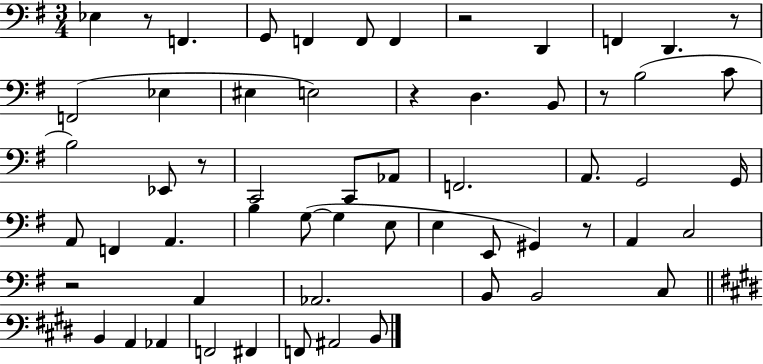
X:1
T:
M:3/4
L:1/8
K:G clef=bass
_E,2 z =F,,3 | G,, =F,,2 =F,, =F,,2 | z4 D,,2 | =F,,2 D,,3 z |
(=F,,4 _E,2 | ^E,2 =E,4) | z2 D,3 B,, | z (B,4 C |
B,4) _E,, z | C,,4 C,, _A,, | =F,,6 | A,,3/2 G,,4 G,,/2 |
A,, =F,,2 A,,3 | B,2 (G,- G,2 E, | E,2 E,, ^G,,2) z | A,,2 C,4 |
z4 A,,2 | _A,,6 | B,, B,,4 C, ||
K:E clef=bass
B,,2 A,,2 _A,,2 | =F,,4 ^F,,2 | =F,, ^A,,4 B,, |]